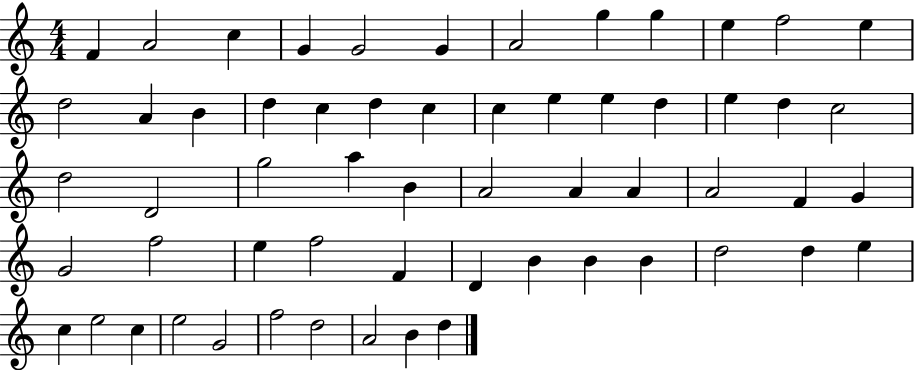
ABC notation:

X:1
T:
M:4/4
L:1/8
K:C
F2 A4 c2 | G2 G4 G2 | A4 g2 g2 | e2 f4 e2 |
d4 A2 B2 | d2 c2 d2 c2 | c2 e2 e2 d2 | e2 d2 c4 |
d4 D4 | g4 a2 B2 | A4 A2 A2 | A4 F2 G2 |
G4 f4 | e2 f4 F2 | D2 B2 B2 B2 | d4 d2 e2 |
c2 e4 c2 | e4 G4 | f4 d4 | A4 B2 d2 |]